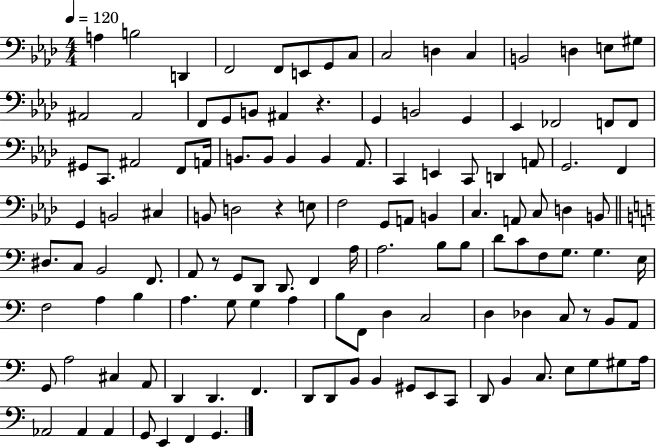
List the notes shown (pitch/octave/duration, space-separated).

A3/q B3/h D2/q F2/h F2/e E2/e G2/e C3/e C3/h D3/q C3/q B2/h D3/q E3/e G#3/e A#2/h A#2/h F2/e G2/e B2/e A#2/q R/q. G2/q B2/h G2/q Eb2/q Fb2/h F2/e F2/e G#2/e C2/e. A#2/h F2/e A2/s B2/e. B2/e B2/q B2/q Ab2/e. C2/q E2/q C2/e D2/q A2/e G2/h. F2/q G2/q B2/h C#3/q B2/e D3/h R/q E3/e F3/h G2/e A2/e B2/q C3/q. A2/e C3/e D3/q B2/e D#3/e. C3/e B2/h F2/e. A2/e R/e G2/e D2/e D2/e. F2/q A3/s A3/h. B3/e B3/e D4/e C4/e F3/e G3/e. G3/q. E3/s F3/h A3/q B3/q A3/q. G3/e G3/q A3/q B3/e F2/e D3/q C3/h D3/q Db3/q C3/e R/e B2/e A2/e G2/e A3/h C#3/q A2/e D2/q D2/q. F2/q. D2/e D2/e B2/e B2/q G#2/e E2/e C2/e D2/e B2/q C3/e. E3/e G3/e G#3/e A3/s Ab2/h Ab2/q Ab2/q G2/e E2/q F2/q G2/q.